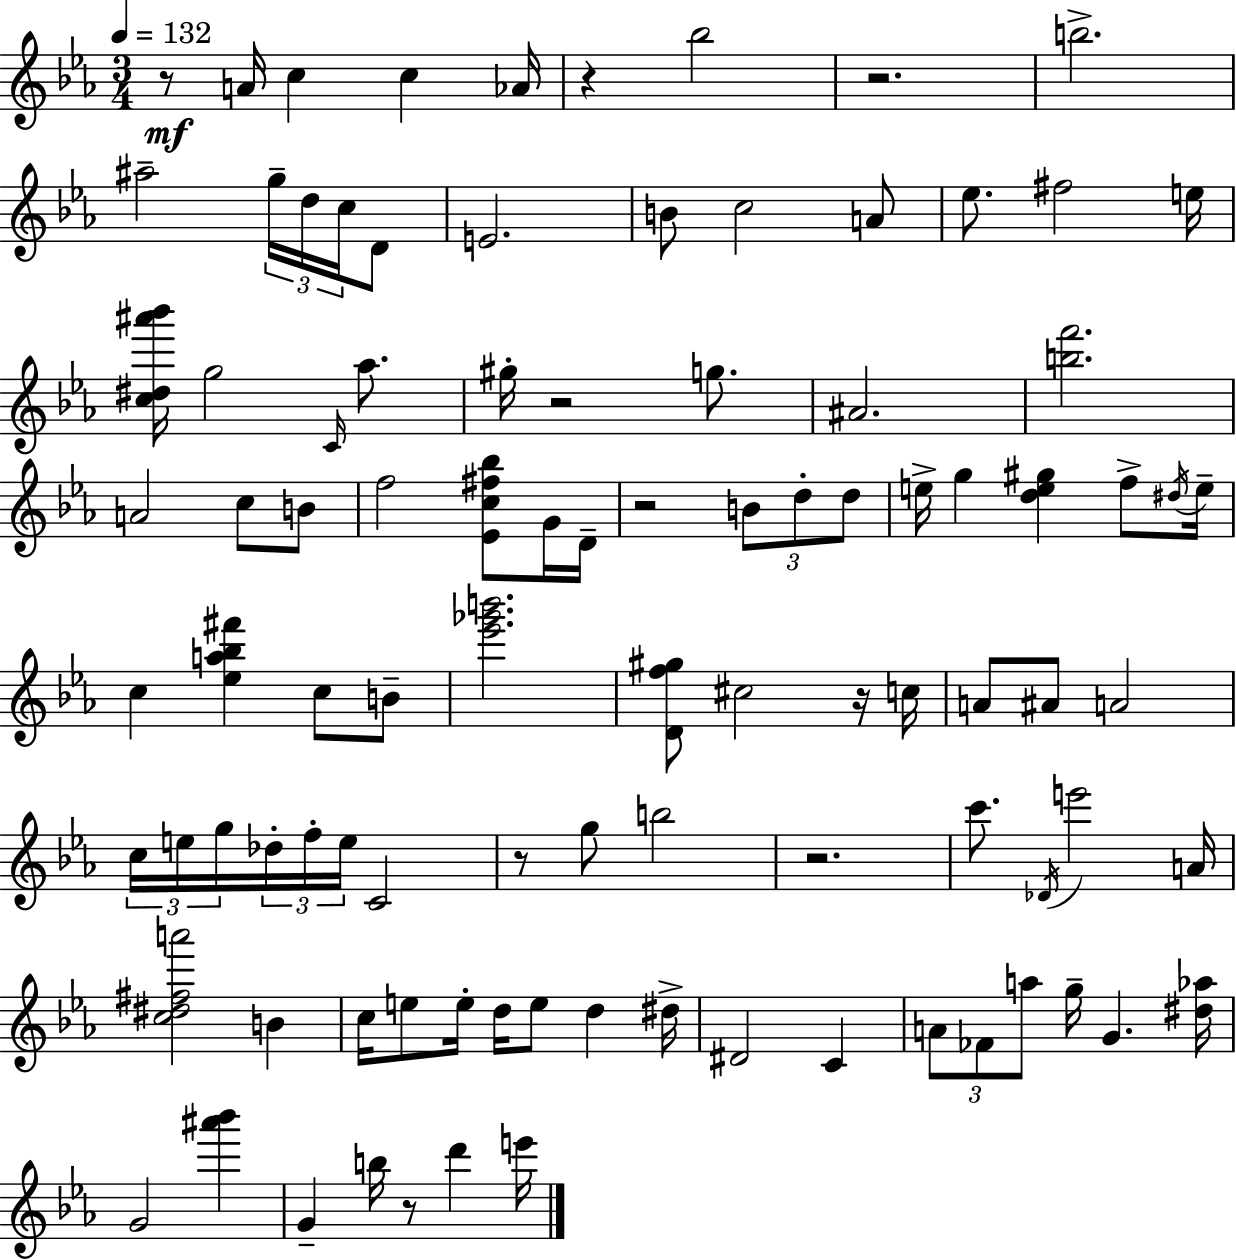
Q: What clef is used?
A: treble